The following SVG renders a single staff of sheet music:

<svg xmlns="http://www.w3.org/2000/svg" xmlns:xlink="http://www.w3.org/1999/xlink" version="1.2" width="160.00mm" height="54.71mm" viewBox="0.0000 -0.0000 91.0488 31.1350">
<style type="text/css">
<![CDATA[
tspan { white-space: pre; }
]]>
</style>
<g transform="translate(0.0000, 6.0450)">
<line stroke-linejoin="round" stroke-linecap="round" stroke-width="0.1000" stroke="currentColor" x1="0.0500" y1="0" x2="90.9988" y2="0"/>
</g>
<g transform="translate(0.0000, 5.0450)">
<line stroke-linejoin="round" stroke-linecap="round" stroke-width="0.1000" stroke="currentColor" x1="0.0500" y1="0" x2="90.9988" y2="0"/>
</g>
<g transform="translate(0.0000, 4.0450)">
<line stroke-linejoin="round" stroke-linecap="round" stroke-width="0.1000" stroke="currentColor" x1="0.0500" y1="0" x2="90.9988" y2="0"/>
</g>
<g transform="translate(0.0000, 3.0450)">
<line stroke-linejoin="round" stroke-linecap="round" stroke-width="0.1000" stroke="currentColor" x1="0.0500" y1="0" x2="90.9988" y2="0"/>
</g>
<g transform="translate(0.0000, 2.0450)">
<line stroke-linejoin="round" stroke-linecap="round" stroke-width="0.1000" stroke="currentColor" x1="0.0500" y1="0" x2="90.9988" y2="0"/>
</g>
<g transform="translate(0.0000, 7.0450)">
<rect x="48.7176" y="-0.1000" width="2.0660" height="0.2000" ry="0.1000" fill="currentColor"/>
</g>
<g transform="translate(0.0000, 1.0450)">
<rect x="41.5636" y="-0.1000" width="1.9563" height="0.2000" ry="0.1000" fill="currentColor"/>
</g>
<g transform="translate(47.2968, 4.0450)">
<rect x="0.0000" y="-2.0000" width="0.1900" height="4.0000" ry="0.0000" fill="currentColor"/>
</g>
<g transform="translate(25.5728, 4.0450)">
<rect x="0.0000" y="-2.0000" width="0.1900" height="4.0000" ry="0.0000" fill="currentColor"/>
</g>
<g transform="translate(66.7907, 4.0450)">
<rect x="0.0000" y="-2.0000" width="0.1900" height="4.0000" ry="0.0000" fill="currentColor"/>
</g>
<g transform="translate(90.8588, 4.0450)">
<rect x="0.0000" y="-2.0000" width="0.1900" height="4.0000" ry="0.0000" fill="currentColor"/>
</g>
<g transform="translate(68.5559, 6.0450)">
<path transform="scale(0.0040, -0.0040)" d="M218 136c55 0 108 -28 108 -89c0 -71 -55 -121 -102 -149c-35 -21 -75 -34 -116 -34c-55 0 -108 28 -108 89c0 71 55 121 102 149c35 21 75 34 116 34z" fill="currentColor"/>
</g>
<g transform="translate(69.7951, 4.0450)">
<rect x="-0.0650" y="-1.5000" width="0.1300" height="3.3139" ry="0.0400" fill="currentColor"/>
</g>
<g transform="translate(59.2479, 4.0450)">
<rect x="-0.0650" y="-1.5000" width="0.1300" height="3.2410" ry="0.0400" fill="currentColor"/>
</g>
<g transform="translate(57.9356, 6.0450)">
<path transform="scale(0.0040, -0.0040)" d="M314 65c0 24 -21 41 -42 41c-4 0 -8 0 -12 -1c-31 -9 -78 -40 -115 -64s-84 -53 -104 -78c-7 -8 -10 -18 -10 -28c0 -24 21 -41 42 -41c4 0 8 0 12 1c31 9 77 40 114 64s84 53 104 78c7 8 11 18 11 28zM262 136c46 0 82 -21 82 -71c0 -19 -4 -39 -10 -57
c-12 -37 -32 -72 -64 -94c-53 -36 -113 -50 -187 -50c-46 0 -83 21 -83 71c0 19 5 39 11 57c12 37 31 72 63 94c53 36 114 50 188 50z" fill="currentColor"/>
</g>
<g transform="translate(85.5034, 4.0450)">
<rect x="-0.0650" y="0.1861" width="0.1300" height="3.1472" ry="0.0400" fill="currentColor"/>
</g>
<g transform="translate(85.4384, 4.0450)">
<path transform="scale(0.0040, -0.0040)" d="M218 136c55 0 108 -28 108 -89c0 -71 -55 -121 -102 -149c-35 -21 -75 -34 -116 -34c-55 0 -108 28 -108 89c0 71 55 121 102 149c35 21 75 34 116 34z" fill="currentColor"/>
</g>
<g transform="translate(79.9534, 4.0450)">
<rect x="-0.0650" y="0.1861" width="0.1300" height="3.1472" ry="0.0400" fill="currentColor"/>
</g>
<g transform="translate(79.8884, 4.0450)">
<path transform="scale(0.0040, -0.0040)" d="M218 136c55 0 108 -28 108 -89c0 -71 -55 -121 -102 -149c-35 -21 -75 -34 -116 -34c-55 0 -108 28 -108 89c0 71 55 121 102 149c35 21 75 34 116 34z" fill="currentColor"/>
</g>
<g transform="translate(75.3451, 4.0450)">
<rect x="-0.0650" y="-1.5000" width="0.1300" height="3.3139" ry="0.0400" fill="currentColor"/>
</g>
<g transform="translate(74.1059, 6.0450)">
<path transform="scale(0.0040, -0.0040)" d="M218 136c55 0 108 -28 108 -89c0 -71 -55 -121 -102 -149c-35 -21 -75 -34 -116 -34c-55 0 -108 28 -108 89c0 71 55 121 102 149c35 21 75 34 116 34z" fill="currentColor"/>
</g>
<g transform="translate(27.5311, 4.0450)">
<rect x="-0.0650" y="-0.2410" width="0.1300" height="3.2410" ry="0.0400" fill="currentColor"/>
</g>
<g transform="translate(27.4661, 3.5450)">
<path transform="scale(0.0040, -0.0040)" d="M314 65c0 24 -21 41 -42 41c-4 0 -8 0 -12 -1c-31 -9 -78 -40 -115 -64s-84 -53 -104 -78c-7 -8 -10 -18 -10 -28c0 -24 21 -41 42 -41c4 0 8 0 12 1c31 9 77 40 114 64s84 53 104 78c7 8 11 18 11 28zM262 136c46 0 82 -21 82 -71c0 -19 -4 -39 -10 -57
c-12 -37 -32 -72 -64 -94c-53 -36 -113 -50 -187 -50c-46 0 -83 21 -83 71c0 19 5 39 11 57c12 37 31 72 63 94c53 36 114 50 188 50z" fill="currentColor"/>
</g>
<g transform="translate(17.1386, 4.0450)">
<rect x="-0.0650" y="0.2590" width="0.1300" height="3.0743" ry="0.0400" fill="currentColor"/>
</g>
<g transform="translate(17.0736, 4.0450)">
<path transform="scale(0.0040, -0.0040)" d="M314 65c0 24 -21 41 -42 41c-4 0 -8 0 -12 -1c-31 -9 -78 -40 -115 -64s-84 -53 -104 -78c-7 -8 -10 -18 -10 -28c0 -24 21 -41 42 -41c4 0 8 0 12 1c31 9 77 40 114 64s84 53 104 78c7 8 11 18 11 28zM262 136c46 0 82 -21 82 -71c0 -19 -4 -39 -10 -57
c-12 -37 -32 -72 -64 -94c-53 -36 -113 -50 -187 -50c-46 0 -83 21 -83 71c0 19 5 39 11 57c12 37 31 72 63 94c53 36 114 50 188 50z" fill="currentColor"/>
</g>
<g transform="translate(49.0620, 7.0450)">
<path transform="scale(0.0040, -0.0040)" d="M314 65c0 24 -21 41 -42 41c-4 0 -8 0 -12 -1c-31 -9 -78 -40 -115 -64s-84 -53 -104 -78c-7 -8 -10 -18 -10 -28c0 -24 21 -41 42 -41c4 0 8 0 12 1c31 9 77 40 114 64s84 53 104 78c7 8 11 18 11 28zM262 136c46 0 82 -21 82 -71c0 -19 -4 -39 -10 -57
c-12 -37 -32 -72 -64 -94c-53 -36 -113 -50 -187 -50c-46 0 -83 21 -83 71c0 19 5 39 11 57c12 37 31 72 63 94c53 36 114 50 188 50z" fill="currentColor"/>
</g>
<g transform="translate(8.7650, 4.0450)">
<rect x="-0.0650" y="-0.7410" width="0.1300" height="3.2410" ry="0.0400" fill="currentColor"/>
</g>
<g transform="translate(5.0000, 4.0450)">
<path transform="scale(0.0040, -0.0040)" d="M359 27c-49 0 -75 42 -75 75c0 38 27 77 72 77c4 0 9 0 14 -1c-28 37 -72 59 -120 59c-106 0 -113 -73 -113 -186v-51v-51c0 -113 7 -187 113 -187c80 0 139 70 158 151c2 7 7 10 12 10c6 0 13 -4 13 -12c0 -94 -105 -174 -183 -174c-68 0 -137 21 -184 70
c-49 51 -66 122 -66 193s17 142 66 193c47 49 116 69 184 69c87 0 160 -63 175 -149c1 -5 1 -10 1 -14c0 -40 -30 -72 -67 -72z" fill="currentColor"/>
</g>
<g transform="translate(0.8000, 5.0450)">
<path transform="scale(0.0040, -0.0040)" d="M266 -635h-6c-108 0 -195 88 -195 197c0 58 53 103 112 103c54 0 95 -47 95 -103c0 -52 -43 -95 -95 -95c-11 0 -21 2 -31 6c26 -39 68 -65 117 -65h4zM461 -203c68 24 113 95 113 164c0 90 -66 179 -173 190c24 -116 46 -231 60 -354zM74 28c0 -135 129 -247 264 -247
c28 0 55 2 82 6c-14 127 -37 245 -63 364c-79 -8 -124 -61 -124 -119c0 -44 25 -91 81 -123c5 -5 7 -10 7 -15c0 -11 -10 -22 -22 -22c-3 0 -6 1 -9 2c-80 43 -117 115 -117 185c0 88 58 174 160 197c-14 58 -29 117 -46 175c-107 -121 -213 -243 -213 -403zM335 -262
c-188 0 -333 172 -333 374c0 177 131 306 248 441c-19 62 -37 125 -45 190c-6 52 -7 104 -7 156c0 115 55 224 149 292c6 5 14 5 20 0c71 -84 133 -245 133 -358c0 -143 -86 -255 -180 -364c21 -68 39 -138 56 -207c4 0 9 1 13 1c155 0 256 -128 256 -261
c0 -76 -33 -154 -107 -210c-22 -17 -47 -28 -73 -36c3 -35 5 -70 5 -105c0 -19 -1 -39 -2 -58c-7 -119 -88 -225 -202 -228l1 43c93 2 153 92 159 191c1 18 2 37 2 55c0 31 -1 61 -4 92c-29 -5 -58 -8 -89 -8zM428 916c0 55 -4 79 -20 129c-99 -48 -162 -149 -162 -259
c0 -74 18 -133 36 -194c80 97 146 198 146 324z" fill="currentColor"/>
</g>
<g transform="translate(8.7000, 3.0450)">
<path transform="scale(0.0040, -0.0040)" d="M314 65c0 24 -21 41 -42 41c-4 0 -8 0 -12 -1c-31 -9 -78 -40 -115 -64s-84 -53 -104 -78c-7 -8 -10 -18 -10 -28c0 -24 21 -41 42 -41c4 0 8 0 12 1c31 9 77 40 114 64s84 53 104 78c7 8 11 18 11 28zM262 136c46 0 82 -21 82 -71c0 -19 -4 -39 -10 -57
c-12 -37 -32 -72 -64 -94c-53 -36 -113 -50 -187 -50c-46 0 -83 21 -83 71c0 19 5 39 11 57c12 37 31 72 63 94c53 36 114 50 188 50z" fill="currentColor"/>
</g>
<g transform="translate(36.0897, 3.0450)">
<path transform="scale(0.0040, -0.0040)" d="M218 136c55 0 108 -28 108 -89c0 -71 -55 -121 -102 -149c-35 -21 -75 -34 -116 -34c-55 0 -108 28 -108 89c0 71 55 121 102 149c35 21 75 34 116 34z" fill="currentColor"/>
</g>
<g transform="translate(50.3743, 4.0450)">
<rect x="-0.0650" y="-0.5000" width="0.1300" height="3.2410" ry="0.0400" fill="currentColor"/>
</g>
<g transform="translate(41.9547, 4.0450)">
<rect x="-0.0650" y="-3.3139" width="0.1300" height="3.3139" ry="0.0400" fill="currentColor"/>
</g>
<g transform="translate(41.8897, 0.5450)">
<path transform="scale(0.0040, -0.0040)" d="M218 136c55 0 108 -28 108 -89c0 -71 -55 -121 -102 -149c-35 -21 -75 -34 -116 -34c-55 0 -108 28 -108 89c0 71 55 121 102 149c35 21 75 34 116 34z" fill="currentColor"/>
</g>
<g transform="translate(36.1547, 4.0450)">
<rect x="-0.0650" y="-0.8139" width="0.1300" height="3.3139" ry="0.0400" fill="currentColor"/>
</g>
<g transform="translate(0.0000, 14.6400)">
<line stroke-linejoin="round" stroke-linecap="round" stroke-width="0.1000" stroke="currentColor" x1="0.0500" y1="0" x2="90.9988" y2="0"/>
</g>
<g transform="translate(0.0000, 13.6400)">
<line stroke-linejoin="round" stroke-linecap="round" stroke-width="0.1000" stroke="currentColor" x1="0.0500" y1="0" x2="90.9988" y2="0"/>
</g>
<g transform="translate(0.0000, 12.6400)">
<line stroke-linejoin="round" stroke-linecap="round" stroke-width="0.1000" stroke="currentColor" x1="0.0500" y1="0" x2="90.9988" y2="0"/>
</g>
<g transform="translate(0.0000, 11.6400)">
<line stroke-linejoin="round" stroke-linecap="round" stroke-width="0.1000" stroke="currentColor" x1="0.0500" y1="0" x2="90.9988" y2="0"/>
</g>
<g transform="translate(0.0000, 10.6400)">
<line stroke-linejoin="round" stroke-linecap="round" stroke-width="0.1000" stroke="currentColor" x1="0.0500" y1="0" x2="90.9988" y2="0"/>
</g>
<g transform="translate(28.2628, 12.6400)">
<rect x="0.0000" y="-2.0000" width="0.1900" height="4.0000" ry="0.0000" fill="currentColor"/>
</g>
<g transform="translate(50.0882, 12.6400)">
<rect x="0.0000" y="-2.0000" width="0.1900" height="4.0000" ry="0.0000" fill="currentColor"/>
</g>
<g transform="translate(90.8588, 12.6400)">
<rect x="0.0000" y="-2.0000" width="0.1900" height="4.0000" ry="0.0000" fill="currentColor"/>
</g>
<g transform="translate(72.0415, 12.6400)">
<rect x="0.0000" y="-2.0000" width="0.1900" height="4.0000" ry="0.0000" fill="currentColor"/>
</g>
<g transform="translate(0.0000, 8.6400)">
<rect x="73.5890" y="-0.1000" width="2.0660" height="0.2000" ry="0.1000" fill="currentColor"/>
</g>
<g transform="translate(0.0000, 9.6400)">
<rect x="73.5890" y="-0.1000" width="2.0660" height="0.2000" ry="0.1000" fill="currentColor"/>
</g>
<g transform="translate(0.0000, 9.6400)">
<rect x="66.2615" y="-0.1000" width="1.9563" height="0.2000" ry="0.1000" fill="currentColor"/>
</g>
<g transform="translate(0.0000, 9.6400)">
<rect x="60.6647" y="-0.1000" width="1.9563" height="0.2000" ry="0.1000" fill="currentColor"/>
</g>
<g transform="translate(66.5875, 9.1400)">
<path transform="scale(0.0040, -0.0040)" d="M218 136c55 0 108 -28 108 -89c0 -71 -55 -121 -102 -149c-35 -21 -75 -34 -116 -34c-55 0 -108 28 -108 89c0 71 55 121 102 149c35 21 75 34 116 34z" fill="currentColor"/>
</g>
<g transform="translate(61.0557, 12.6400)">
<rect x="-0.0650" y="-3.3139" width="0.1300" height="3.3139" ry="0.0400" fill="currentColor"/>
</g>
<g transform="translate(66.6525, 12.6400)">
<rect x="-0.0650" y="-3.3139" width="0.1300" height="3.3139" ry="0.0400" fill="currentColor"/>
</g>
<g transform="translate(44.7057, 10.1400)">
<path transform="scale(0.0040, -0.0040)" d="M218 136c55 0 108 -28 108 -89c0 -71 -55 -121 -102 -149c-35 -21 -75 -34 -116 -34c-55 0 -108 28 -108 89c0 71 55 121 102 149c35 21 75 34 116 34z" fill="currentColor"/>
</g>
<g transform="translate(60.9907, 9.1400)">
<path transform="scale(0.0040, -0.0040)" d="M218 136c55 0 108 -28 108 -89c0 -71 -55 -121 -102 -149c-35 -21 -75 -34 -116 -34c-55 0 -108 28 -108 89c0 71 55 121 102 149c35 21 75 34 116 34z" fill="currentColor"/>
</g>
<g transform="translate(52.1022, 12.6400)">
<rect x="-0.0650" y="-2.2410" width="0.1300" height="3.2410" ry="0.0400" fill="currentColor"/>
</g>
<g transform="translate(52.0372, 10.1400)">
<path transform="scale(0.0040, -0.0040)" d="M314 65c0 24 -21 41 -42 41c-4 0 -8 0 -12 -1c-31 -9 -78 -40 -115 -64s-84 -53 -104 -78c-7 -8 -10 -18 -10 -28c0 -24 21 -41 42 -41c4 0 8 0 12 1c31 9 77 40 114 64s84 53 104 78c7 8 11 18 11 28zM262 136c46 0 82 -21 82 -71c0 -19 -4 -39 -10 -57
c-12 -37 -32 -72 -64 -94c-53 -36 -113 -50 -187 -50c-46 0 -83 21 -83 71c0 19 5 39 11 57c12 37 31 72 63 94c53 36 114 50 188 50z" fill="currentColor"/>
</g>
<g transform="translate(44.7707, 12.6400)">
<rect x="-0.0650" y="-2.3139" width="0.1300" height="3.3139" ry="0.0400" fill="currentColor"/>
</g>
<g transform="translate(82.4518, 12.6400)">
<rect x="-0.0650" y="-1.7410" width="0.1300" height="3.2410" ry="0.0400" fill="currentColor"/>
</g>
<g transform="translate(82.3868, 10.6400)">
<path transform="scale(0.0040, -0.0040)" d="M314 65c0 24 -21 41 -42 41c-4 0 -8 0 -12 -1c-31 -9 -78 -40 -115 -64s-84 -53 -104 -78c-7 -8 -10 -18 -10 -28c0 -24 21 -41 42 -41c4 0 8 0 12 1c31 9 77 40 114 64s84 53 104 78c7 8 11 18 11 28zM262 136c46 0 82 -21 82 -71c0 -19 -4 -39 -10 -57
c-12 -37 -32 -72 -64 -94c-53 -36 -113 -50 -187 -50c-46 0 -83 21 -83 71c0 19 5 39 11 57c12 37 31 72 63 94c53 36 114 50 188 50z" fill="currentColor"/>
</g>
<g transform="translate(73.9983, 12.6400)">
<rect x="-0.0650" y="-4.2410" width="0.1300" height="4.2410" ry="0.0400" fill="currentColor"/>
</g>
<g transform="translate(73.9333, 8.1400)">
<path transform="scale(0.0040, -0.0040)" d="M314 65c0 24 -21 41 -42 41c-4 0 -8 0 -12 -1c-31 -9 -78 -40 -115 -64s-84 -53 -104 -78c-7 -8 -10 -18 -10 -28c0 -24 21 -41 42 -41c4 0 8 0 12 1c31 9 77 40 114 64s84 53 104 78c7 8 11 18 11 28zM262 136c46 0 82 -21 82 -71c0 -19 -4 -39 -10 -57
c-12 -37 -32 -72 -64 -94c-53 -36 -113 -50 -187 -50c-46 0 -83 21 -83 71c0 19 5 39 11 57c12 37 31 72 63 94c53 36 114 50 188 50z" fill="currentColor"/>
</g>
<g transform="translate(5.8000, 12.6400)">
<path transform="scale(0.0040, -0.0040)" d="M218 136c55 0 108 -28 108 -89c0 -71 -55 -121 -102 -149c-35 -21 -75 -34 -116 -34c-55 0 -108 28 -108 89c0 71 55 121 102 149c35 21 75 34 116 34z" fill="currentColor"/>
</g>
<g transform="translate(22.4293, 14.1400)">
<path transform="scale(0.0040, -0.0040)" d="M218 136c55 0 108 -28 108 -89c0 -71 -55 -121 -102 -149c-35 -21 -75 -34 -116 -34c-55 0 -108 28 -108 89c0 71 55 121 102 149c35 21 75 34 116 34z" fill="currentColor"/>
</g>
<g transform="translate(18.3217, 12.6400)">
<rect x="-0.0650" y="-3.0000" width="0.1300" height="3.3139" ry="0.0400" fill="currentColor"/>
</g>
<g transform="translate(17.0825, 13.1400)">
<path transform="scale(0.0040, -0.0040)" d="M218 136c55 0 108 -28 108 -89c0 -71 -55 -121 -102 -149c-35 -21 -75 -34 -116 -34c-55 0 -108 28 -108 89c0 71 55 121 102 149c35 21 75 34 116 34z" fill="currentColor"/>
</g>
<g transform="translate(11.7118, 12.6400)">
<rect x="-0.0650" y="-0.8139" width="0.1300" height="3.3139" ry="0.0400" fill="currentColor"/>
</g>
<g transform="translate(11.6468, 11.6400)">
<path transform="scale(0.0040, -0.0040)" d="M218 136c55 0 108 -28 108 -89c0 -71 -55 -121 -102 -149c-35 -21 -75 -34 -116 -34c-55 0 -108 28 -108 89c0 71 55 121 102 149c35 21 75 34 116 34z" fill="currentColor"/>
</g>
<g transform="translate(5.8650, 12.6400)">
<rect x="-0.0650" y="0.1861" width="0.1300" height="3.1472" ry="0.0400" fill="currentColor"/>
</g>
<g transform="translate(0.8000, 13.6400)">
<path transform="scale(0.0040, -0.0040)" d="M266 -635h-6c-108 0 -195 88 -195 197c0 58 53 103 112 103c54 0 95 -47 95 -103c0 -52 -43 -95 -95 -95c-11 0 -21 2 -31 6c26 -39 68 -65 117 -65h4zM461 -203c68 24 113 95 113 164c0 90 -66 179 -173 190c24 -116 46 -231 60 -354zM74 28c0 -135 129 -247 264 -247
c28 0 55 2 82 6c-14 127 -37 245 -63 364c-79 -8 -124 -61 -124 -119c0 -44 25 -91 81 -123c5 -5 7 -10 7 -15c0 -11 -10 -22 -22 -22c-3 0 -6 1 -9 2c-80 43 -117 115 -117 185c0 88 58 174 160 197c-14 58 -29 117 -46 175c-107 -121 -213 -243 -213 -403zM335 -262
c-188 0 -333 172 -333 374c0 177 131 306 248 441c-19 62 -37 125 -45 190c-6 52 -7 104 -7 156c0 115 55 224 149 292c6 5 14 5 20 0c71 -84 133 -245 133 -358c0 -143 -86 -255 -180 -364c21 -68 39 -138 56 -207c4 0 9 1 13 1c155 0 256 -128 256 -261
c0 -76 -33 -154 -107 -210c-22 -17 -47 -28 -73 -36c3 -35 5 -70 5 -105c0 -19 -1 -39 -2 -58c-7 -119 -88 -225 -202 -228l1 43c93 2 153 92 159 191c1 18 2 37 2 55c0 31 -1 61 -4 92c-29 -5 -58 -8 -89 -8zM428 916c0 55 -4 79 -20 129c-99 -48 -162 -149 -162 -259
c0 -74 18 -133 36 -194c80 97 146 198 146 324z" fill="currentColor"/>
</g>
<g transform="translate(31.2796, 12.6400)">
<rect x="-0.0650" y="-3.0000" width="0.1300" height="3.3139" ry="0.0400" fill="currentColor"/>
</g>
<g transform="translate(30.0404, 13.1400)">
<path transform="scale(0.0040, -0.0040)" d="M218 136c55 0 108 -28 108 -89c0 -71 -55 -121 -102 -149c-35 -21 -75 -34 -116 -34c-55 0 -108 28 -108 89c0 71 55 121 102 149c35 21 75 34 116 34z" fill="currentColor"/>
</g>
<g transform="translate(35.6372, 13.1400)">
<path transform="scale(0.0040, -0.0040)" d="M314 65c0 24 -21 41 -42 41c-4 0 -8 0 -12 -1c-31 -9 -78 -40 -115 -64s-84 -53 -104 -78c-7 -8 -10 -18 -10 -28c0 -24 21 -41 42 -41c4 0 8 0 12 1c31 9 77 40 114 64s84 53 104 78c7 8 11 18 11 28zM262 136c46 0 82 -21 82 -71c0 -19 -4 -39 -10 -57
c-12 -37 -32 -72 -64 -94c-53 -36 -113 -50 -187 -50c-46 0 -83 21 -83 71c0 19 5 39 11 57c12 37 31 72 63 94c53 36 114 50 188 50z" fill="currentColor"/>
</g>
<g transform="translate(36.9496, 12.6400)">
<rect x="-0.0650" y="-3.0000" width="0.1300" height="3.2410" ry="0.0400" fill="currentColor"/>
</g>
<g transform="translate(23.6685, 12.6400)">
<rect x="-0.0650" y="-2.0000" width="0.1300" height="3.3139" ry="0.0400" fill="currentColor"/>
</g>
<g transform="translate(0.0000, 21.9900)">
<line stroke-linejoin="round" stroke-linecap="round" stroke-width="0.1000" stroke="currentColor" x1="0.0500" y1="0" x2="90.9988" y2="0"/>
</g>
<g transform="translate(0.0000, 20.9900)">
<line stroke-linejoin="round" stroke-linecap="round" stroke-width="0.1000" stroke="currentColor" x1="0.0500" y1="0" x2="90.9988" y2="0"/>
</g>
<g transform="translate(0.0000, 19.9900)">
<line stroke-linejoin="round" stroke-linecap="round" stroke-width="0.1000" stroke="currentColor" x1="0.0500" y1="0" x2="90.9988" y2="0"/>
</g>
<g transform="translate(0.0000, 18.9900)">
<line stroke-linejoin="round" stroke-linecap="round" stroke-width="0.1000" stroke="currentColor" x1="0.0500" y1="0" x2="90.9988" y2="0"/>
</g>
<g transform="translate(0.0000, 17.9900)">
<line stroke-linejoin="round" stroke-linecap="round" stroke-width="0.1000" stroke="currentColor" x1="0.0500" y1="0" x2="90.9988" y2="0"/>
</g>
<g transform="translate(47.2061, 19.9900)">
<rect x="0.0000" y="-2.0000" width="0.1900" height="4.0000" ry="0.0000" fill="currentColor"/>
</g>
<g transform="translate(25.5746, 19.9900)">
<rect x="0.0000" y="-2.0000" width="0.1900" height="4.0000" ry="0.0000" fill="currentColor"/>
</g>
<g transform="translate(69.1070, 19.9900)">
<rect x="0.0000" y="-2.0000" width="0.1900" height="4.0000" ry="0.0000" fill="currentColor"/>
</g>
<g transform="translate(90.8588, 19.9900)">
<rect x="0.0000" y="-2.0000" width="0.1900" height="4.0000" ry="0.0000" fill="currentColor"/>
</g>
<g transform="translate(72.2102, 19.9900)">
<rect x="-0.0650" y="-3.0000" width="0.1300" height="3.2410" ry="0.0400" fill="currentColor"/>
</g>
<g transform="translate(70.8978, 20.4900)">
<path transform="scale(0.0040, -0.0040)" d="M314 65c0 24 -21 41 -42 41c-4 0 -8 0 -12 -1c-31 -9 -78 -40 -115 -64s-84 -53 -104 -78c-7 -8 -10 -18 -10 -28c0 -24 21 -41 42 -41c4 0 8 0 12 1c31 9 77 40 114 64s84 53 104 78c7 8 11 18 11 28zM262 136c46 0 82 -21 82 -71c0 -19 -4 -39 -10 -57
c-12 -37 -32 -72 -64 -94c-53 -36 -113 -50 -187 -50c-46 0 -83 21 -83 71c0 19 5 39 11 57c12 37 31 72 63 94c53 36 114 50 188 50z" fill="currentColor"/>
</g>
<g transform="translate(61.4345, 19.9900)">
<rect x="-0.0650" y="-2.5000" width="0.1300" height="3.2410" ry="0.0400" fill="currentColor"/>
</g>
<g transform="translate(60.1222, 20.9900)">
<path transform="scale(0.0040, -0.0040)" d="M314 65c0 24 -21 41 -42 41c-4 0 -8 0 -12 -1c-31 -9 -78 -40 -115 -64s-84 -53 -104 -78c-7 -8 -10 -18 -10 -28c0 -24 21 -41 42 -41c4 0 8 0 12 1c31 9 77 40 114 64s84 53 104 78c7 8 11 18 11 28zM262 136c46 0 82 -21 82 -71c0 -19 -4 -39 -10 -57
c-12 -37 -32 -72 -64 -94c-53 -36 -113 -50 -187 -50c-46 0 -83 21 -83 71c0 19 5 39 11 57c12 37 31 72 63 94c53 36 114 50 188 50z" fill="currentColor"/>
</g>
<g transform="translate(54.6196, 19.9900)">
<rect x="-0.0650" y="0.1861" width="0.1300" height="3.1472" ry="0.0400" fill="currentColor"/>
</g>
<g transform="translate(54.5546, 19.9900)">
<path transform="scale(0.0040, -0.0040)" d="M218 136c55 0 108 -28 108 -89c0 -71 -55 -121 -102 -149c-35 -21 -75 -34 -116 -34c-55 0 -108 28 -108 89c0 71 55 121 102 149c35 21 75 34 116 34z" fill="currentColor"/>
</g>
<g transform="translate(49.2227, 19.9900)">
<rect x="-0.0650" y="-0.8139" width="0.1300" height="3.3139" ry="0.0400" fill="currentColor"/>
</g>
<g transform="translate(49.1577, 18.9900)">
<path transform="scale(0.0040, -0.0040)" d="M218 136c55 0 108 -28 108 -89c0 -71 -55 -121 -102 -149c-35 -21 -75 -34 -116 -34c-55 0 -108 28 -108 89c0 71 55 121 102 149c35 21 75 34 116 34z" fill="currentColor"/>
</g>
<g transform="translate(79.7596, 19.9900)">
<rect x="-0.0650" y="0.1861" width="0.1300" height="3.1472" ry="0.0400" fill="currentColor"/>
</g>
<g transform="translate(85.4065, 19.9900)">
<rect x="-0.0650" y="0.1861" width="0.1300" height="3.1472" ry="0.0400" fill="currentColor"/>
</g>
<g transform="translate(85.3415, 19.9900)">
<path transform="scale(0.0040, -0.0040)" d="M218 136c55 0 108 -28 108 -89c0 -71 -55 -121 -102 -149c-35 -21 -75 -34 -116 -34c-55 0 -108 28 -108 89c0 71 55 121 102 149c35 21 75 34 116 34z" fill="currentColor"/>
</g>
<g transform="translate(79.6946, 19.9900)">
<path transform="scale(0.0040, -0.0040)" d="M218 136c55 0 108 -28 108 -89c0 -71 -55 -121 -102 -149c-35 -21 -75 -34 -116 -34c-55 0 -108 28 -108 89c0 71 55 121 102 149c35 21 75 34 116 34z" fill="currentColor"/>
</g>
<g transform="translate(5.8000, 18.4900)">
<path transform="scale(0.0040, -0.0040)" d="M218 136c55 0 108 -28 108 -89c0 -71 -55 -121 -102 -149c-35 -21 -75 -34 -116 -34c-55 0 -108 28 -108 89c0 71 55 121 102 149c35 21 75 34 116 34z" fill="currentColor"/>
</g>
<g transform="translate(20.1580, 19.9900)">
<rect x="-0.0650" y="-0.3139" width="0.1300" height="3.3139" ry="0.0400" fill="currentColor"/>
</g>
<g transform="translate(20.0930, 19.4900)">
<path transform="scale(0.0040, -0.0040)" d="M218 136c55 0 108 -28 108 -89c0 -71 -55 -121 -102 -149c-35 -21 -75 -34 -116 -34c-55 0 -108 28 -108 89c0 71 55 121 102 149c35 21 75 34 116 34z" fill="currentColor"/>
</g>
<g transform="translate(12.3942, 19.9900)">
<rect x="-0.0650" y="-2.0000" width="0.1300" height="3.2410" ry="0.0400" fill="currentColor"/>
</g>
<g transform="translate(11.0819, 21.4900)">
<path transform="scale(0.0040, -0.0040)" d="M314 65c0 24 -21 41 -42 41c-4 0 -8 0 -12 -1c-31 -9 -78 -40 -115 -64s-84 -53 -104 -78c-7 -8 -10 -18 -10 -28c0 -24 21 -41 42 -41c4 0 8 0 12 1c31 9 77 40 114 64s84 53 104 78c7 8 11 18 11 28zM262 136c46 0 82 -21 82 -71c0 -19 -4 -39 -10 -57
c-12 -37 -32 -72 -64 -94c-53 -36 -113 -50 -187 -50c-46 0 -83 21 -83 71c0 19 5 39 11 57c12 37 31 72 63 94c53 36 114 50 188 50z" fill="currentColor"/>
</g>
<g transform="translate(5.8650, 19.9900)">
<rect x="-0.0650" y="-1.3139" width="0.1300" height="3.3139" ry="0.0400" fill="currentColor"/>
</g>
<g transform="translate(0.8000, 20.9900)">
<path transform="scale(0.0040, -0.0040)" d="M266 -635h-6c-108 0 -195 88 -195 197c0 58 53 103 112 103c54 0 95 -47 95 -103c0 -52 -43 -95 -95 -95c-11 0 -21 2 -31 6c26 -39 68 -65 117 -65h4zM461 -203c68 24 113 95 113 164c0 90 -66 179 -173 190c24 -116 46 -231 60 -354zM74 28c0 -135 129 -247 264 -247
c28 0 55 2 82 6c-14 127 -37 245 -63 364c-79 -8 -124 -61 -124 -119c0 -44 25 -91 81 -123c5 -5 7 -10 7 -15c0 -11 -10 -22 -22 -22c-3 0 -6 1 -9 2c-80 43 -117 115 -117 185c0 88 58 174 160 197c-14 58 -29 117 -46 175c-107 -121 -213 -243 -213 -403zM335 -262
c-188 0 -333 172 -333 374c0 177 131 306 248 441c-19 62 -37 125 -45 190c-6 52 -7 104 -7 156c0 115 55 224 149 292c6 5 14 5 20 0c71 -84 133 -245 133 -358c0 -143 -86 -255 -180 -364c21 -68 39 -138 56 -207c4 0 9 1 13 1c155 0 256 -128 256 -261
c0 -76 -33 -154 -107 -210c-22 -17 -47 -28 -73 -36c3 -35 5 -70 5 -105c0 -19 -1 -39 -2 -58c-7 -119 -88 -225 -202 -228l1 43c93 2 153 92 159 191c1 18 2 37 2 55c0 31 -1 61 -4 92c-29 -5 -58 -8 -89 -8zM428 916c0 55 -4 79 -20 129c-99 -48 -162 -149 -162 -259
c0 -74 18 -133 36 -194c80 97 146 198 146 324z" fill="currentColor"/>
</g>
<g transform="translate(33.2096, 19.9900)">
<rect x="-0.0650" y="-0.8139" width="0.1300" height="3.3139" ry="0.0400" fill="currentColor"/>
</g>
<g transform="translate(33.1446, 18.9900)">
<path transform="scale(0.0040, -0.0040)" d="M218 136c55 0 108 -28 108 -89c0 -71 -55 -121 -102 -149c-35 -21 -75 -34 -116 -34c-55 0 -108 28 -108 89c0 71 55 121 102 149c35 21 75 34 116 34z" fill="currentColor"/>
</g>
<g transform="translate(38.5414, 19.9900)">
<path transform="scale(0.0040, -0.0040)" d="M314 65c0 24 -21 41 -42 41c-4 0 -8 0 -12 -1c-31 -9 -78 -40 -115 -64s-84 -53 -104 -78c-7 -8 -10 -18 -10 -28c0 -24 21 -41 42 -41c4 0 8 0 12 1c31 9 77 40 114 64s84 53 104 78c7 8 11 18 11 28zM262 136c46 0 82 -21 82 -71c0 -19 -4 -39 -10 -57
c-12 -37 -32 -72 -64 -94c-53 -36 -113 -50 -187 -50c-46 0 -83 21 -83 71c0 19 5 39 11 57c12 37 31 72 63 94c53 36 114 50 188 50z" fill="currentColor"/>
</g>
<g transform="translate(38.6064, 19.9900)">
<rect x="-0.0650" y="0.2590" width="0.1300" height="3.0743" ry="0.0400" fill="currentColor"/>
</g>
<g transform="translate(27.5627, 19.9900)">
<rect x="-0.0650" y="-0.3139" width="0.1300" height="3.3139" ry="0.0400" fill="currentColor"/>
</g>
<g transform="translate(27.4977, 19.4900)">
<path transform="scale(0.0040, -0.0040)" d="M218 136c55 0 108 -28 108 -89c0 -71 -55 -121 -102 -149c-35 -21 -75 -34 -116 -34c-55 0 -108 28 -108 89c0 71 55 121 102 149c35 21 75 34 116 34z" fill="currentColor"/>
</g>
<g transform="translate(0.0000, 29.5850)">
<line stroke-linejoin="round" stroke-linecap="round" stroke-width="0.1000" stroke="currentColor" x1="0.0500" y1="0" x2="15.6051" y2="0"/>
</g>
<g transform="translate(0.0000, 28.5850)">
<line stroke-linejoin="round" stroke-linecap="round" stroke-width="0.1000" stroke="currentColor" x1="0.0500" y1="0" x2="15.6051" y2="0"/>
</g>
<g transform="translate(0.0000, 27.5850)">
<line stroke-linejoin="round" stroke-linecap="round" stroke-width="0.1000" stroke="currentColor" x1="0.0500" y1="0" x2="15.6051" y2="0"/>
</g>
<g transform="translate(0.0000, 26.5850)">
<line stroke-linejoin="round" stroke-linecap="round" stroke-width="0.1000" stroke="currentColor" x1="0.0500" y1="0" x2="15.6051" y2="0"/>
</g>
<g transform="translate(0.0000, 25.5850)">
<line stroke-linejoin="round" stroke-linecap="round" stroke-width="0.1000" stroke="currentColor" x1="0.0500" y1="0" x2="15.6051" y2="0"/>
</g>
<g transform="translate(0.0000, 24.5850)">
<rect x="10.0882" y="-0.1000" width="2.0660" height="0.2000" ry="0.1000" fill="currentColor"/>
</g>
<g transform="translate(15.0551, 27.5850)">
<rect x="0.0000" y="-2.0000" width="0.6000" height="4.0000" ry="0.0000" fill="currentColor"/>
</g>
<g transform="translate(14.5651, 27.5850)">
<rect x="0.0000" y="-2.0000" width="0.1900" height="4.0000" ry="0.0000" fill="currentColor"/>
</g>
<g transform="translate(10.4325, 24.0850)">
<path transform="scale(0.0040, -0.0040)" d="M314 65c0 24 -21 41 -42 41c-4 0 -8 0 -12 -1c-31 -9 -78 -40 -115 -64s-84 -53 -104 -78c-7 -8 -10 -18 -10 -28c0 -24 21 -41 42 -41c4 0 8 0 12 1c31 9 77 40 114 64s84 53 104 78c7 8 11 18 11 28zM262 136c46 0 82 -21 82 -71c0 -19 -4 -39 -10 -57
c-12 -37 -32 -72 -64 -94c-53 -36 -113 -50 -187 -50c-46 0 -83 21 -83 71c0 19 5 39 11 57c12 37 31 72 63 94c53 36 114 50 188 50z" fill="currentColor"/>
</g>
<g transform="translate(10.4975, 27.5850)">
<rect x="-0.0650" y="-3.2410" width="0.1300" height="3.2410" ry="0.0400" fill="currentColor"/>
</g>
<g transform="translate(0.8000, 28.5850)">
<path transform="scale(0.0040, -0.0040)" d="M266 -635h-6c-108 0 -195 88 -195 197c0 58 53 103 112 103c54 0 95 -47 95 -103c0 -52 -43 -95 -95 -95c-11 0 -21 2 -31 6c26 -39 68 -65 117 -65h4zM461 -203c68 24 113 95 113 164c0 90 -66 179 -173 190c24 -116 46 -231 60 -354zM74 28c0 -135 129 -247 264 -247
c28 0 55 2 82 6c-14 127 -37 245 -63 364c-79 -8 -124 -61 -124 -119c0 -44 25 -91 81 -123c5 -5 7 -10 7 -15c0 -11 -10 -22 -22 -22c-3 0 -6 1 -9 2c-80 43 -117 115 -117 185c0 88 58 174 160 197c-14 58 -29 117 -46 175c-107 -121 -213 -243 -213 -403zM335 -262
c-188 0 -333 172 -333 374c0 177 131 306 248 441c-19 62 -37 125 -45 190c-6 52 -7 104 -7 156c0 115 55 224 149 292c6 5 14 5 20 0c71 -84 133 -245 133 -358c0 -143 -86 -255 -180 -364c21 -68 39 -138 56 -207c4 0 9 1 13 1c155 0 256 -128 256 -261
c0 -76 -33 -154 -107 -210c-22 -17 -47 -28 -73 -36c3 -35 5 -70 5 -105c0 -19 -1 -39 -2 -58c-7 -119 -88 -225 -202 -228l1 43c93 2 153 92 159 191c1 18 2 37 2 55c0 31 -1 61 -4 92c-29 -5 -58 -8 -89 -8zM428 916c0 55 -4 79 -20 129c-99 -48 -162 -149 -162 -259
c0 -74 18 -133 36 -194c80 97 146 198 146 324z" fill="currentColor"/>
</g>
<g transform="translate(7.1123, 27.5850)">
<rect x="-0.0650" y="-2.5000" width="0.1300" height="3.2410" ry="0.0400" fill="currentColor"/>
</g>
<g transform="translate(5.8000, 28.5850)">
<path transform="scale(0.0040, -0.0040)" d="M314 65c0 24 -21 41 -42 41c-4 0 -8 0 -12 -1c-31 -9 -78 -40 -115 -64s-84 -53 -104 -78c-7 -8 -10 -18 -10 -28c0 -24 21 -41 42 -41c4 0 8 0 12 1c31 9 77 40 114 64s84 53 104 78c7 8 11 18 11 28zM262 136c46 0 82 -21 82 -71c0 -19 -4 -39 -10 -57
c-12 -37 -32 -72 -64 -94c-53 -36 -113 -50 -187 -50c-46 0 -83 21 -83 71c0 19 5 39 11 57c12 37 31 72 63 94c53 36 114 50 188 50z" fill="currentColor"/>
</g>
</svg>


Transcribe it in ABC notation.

X:1
T:
M:C
L:1/8
K:C
d4 B4 | c4 d2 b2 | C4 E4 | E2 E2 B2 B2 |
B2 d2 A2 F2 | A2 A4 g2 | g4 b2 b2 | d'4 f4 |
e2 F4 c2 | c2 d2 B4 | d2 B2 G4 | A4 B2 B2 |
G4 b4 |]